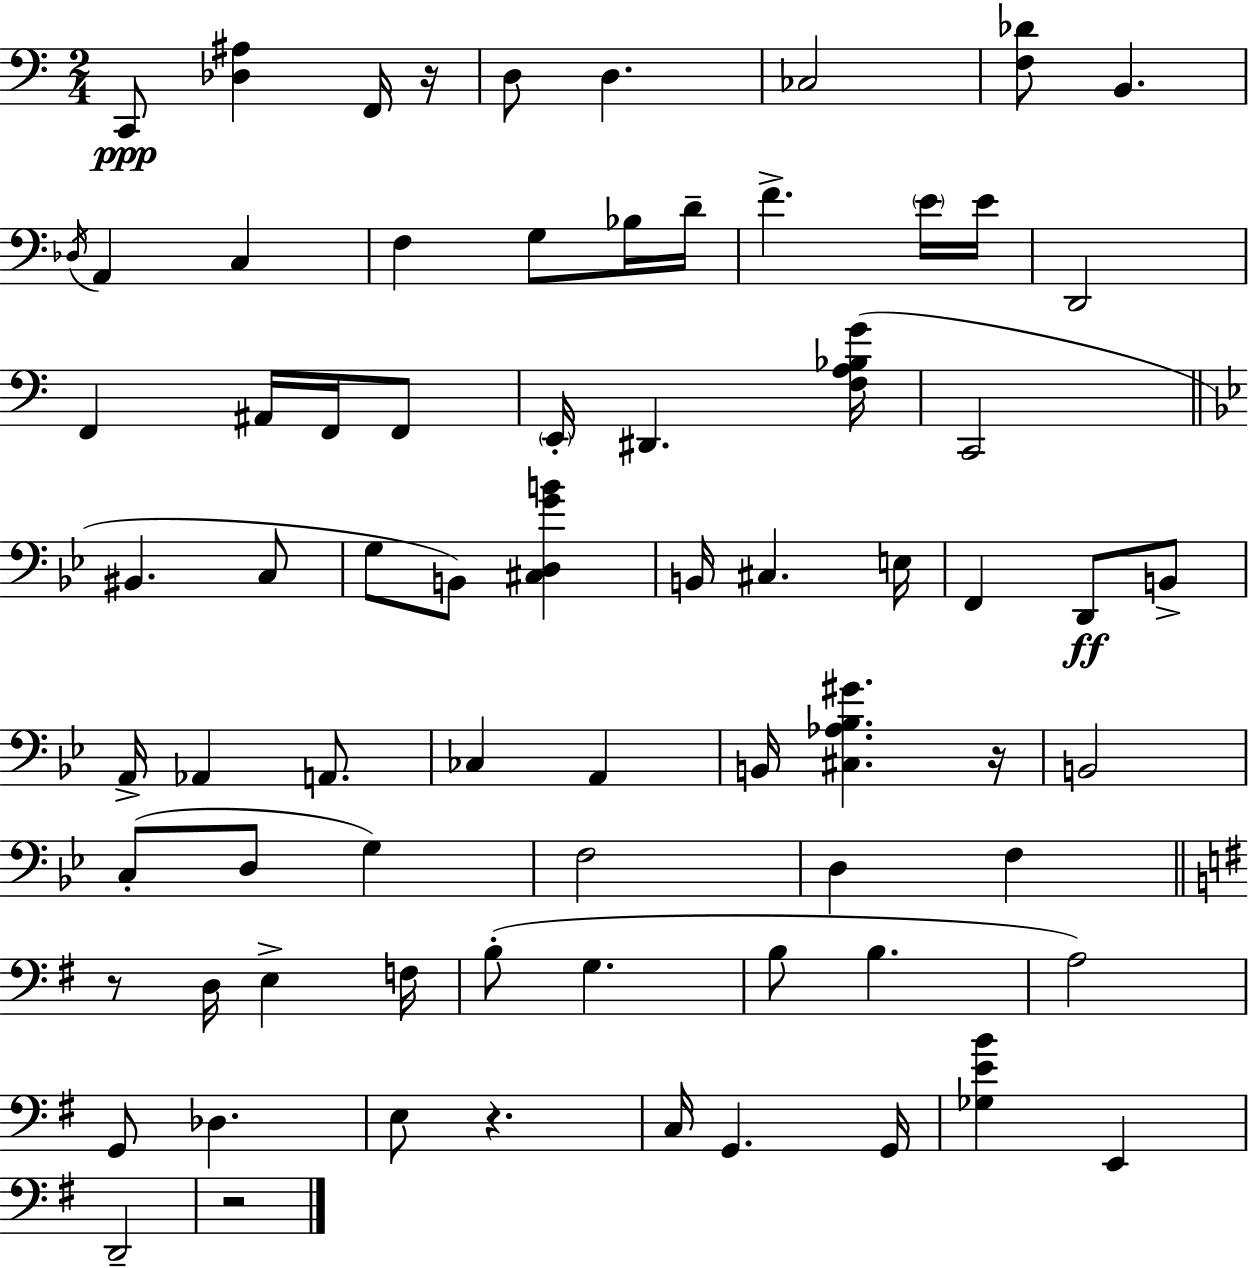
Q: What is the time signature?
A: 2/4